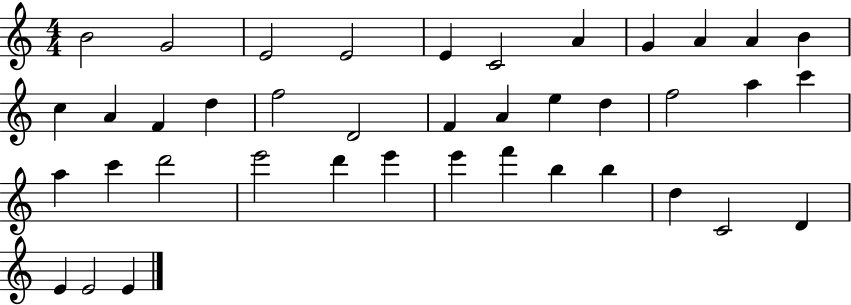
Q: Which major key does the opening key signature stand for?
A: C major